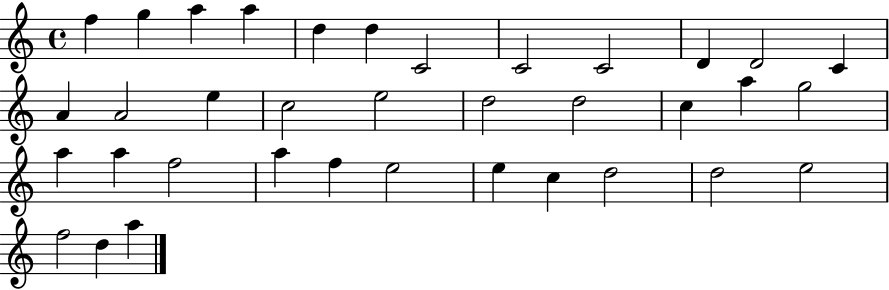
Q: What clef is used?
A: treble